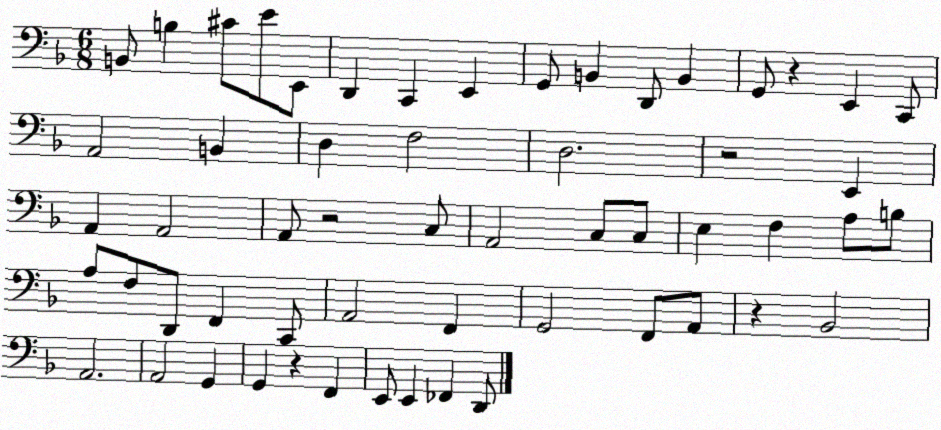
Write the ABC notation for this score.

X:1
T:
M:6/8
L:1/8
K:F clef=bass
=B,, =B,2 ^C E E,, | D,,2 C,,2 E,,2 | G,, =B,,2 D,, =B,,2 | G,, z2 E,,2 C,, |
A,,4 =B,,2 | D,2 F,4 | D,6 | z4 E,,2 |
A,,2 A,,4 | A,, z4 C, | A,,4 C, C, | E,2 F,2 A, =B, |
A, F, D,, F,,2 C,, | A,,4 F,,2 | G,,4 F,, A,, | z2 B,,4 |
A,,6 | A,,4 G,,2 | G,,2 z2 F,,2 | E,, E,,2 _F,,2 D,, |]